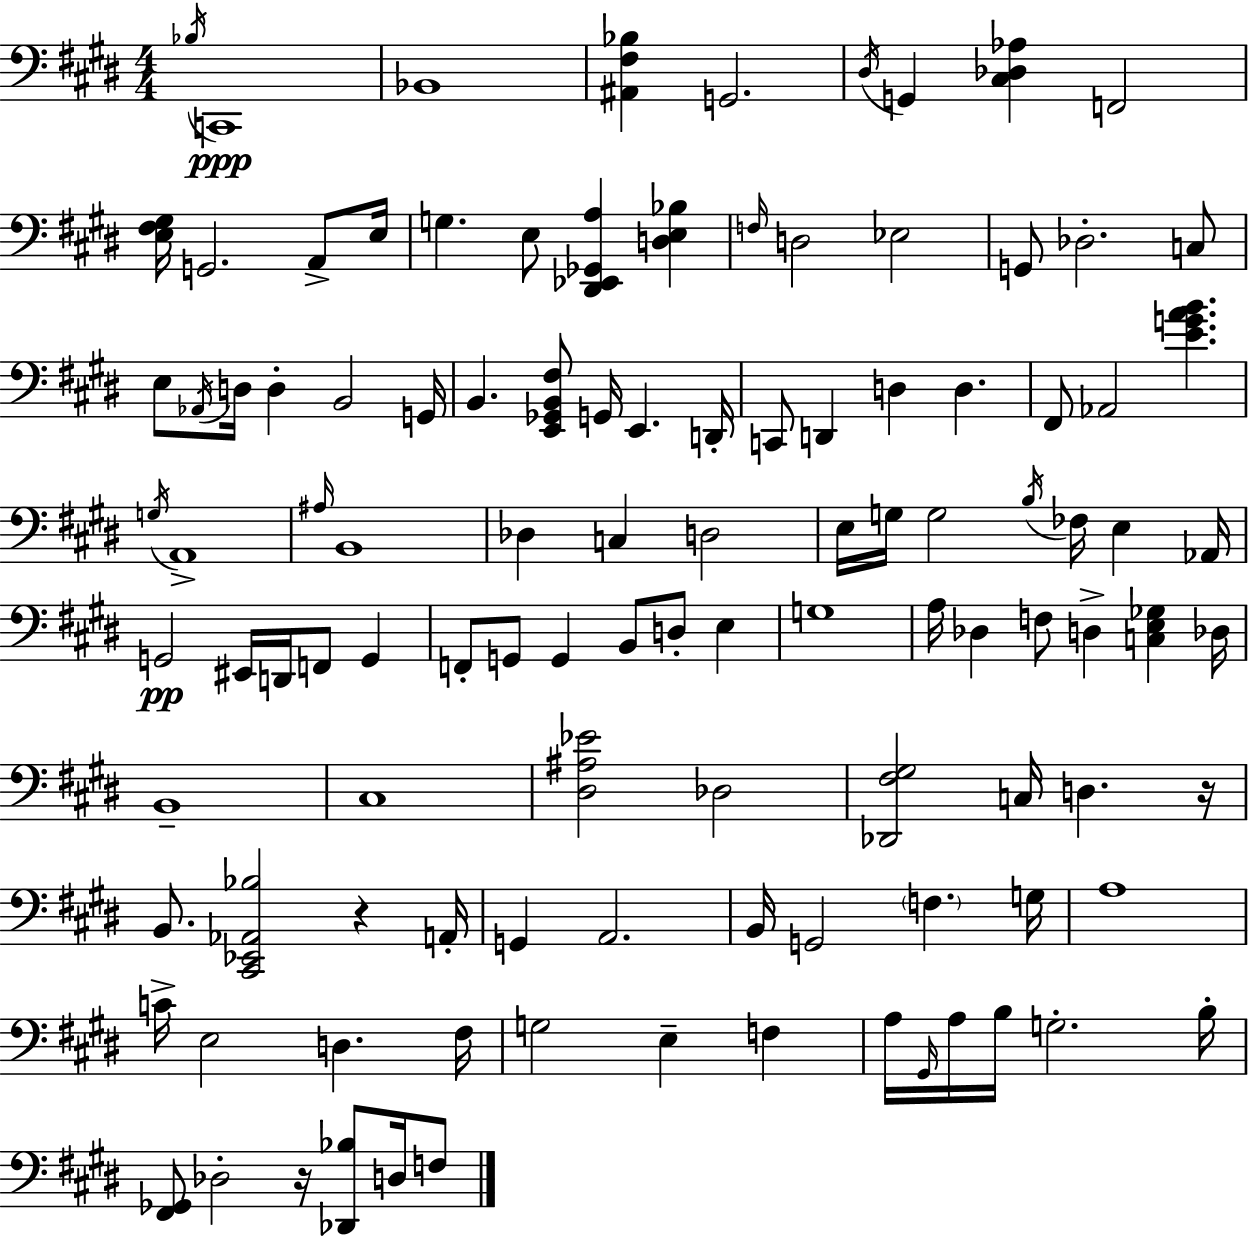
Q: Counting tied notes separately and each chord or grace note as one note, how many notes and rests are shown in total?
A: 111